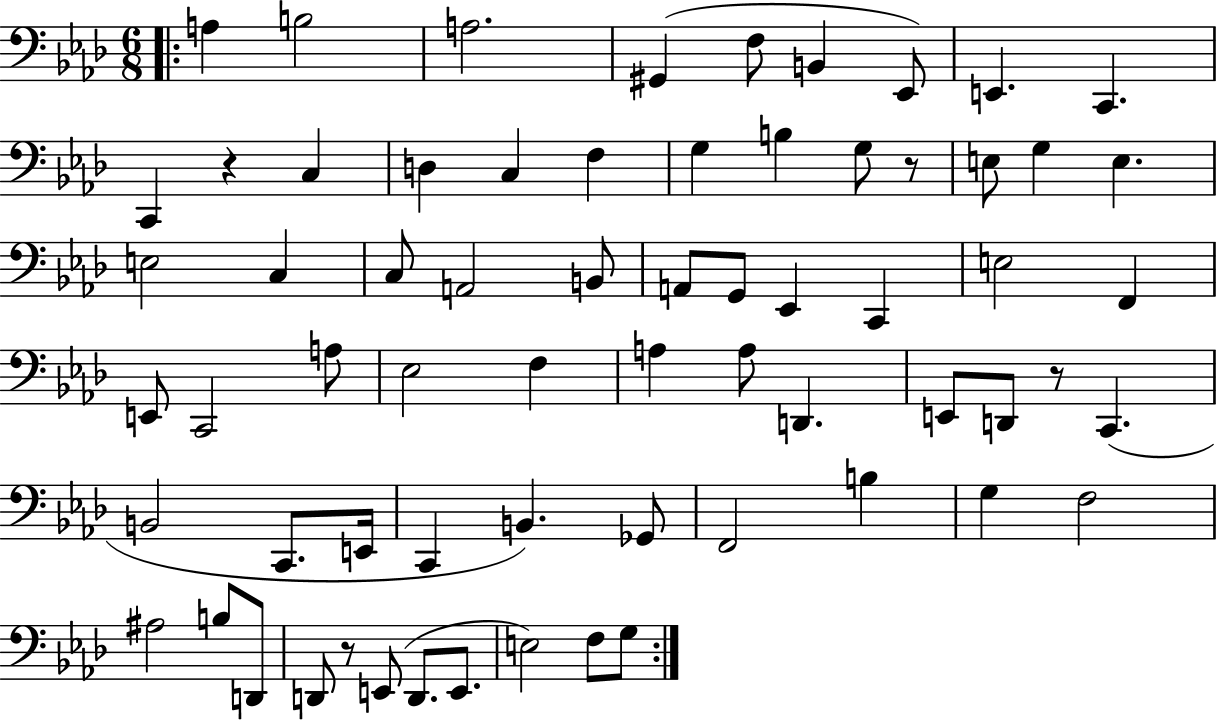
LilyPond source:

{
  \clef bass
  \numericTimeSignature
  \time 6/8
  \key aes \major
  \repeat volta 2 { \bar ".|:" a4 b2 | a2. | gis,4( f8 b,4 ees,8) | e,4. c,4. | \break c,4 r4 c4 | d4 c4 f4 | g4 b4 g8 r8 | e8 g4 e4. | \break e2 c4 | c8 a,2 b,8 | a,8 g,8 ees,4 c,4 | e2 f,4 | \break e,8 c,2 a8 | ees2 f4 | a4 a8 d,4. | e,8 d,8 r8 c,4.( | \break b,2 c,8. e,16 | c,4 b,4.) ges,8 | f,2 b4 | g4 f2 | \break ais2 b8 d,8 | d,8 r8 e,8( d,8. e,8. | e2) f8 g8 | }
}